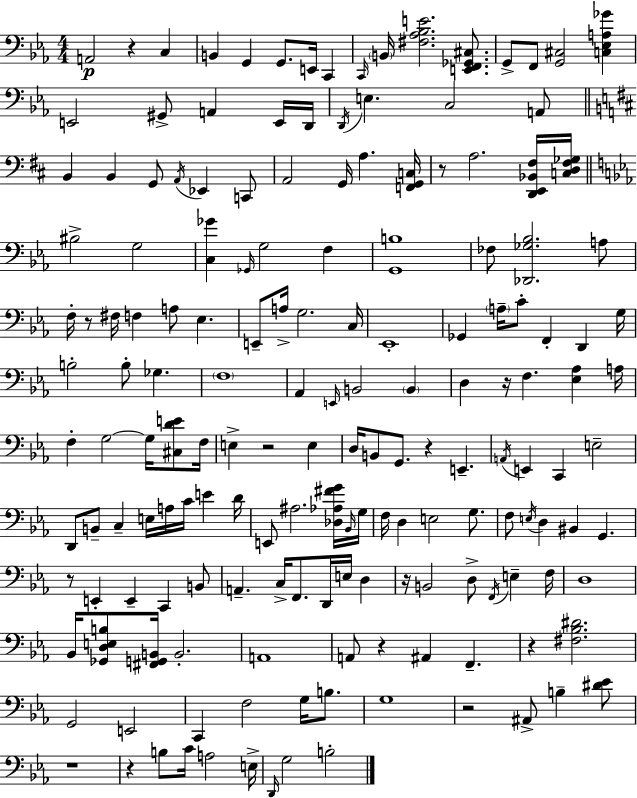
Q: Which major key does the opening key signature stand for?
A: Eb major